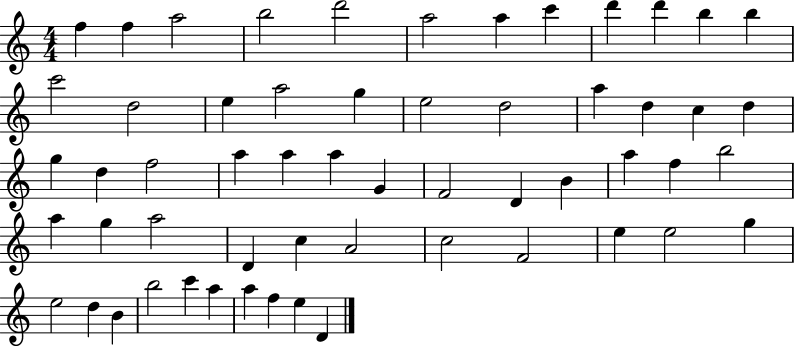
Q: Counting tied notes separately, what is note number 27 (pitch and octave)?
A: A5